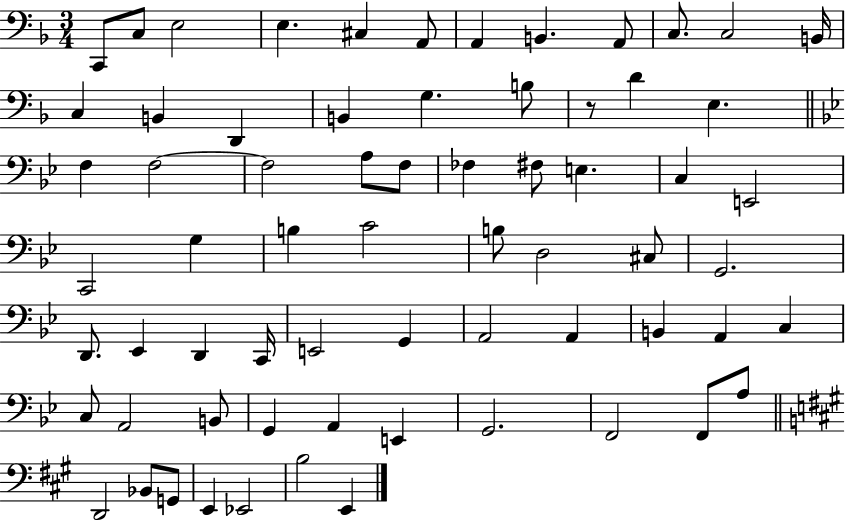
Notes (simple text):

C2/e C3/e E3/h E3/q. C#3/q A2/e A2/q B2/q. A2/e C3/e. C3/h B2/s C3/q B2/q D2/q B2/q G3/q. B3/e R/e D4/q E3/q. F3/q F3/h F3/h A3/e F3/e Fb3/q F#3/e E3/q. C3/q E2/h C2/h G3/q B3/q C4/h B3/e D3/h C#3/e G2/h. D2/e. Eb2/q D2/q C2/s E2/h G2/q A2/h A2/q B2/q A2/q C3/q C3/e A2/h B2/e G2/q A2/q E2/q G2/h. F2/h F2/e A3/e D2/h Bb2/e G2/e E2/q Eb2/h B3/h E2/q